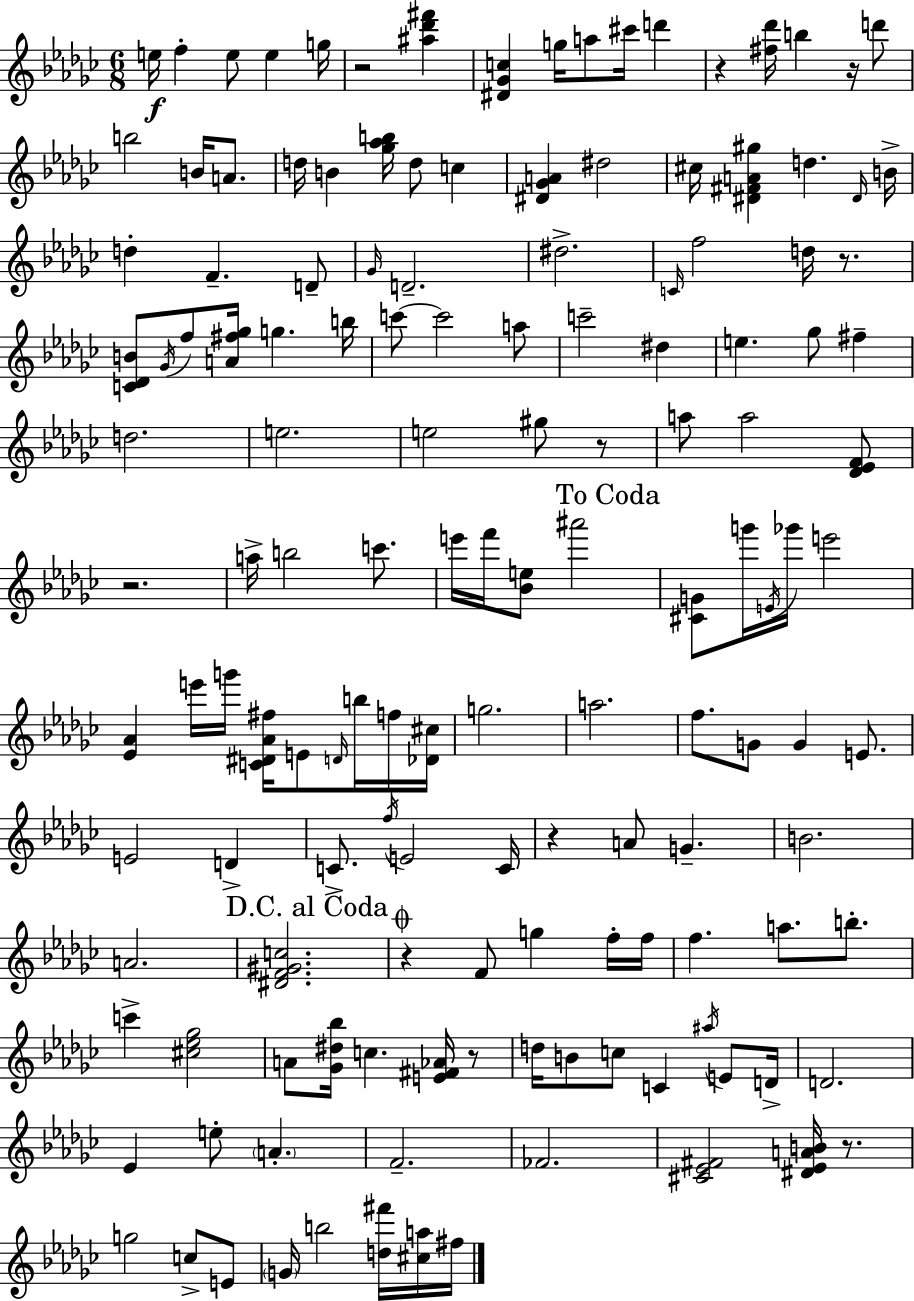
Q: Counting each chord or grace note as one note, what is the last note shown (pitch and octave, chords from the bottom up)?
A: F#5